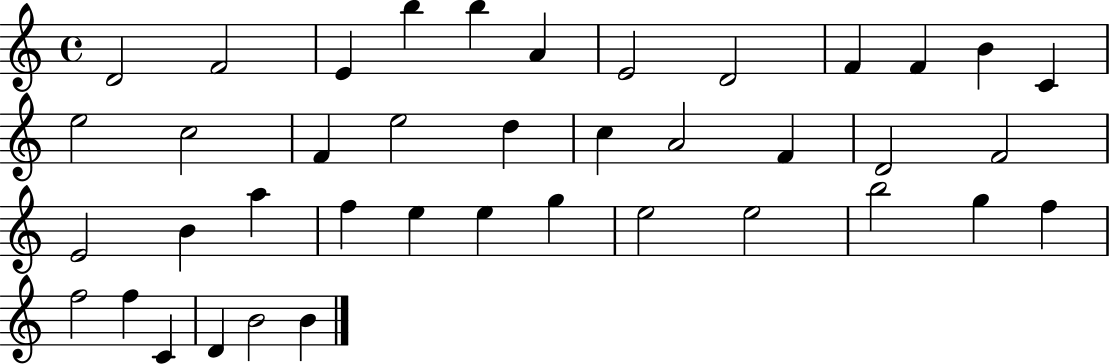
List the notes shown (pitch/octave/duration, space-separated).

D4/h F4/h E4/q B5/q B5/q A4/q E4/h D4/h F4/q F4/q B4/q C4/q E5/h C5/h F4/q E5/h D5/q C5/q A4/h F4/q D4/h F4/h E4/h B4/q A5/q F5/q E5/q E5/q G5/q E5/h E5/h B5/h G5/q F5/q F5/h F5/q C4/q D4/q B4/h B4/q